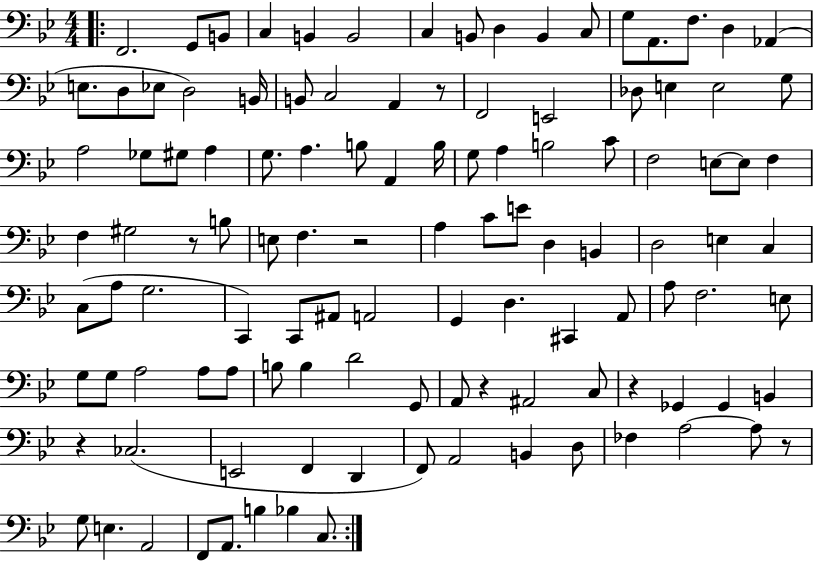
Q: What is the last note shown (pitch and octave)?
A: C3